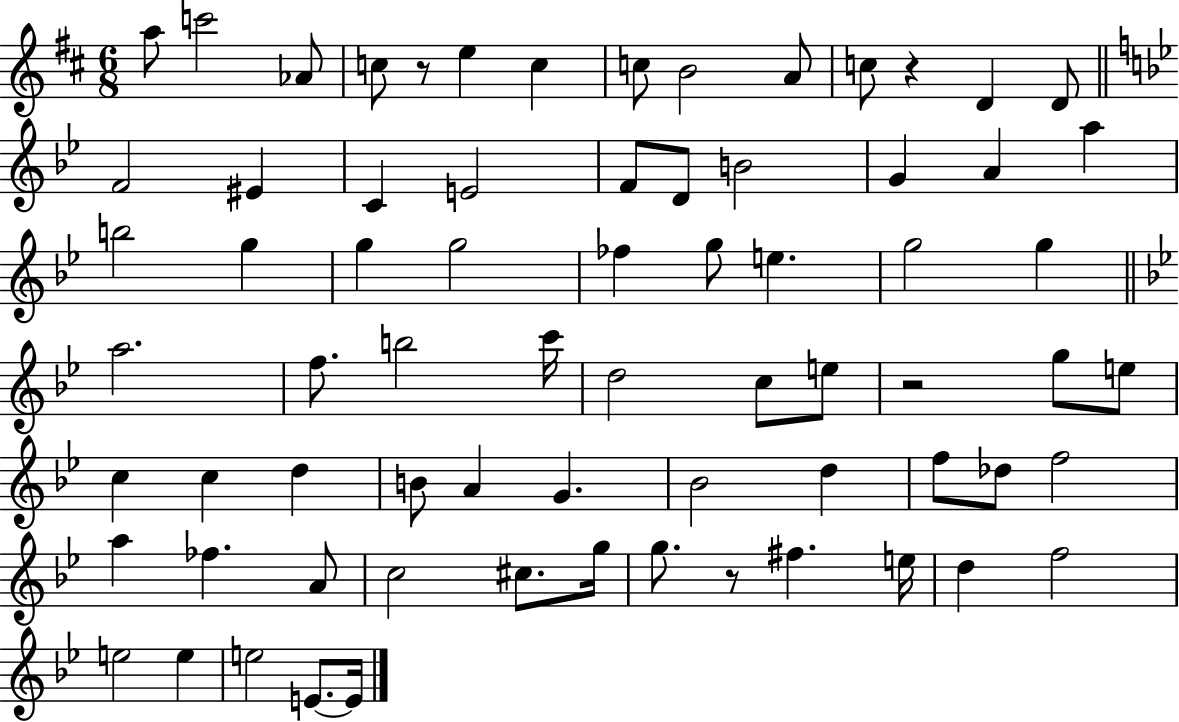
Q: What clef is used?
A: treble